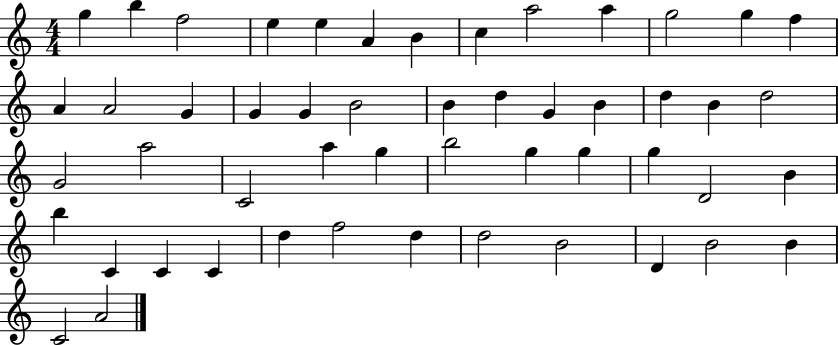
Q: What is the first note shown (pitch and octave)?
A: G5